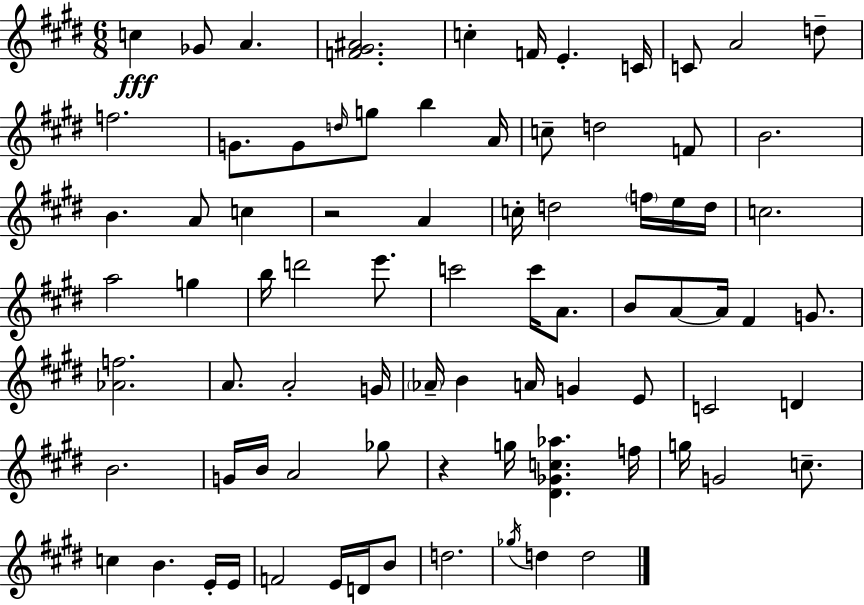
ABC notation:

X:1
T:
M:6/8
L:1/8
K:E
!fff!=c2 _G A3 | [=FG^A]6 | .=c2 =F/2 .E3 =C/2 | =C A4 !tenuto!=d |
=f6 | =G3/2 =G {=d/2} =g b2 A/2 | !tenuto!=c =d4 =F | B6 |
B3 A =c2 | z4 A2 | .=c/2 =d4 =f/2 e/2 =d/2 | =c6 |
a4 =g2 | b/2 =d'4 e'3/2 | =c'4 =c'/2 A3/2 | B A- A/2 F2 =G3/2 |
[_A=f]6 | A3/2 .A4 =G/2 | !tenuto!_A/2 B2 =A/2 =G2 E | =C4 =D2 |
B6 | =G/2 B/2 A4 _g | z2 =g/2 [D_G=c_a]3 =f/2 | =g/2 =G4 !tenuto!=c3/2 |
=c2 B3 .E/2 E/2 | =F4 E/2 =D/2 B | =d6 | {/_g/2} =d2 =d4 |]